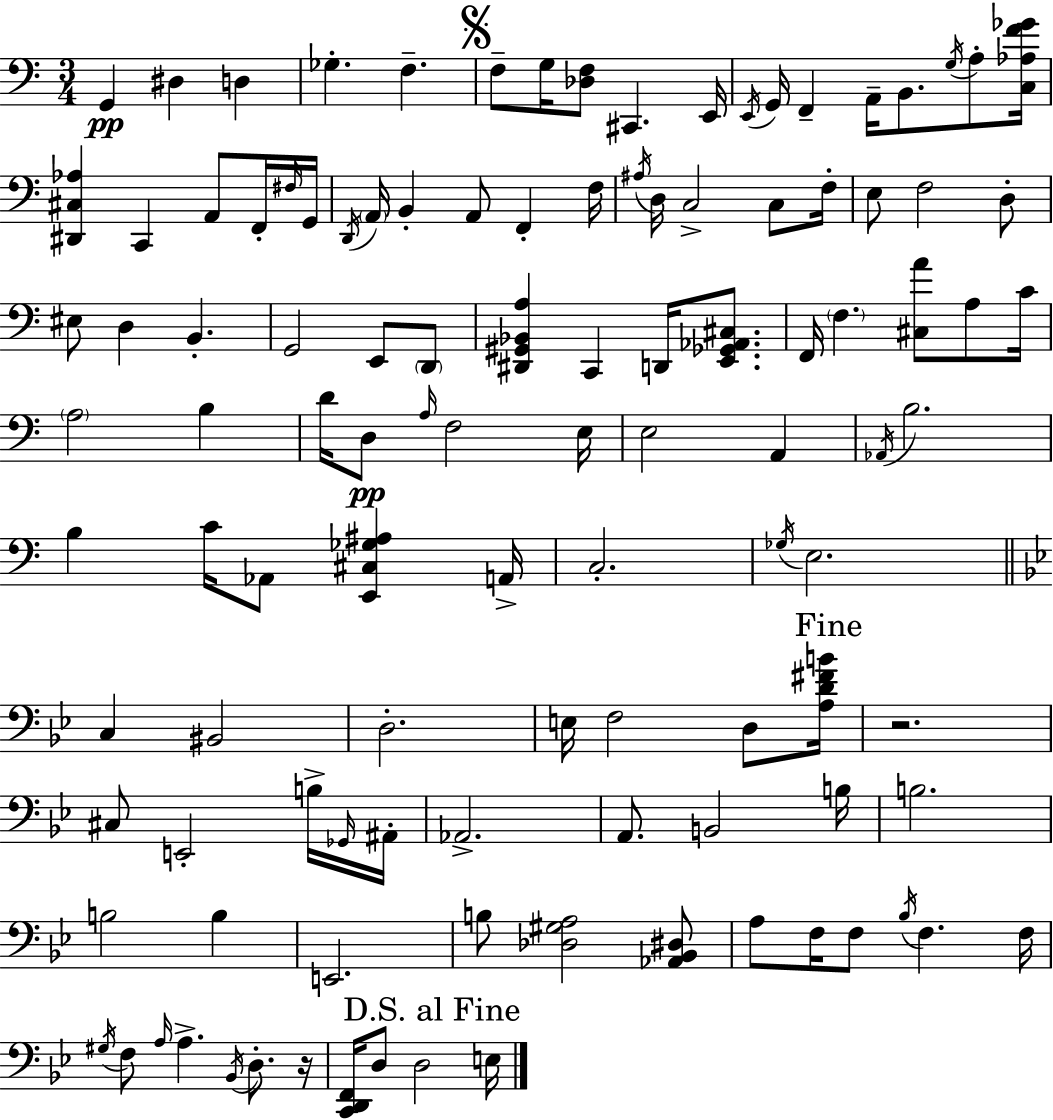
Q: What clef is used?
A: bass